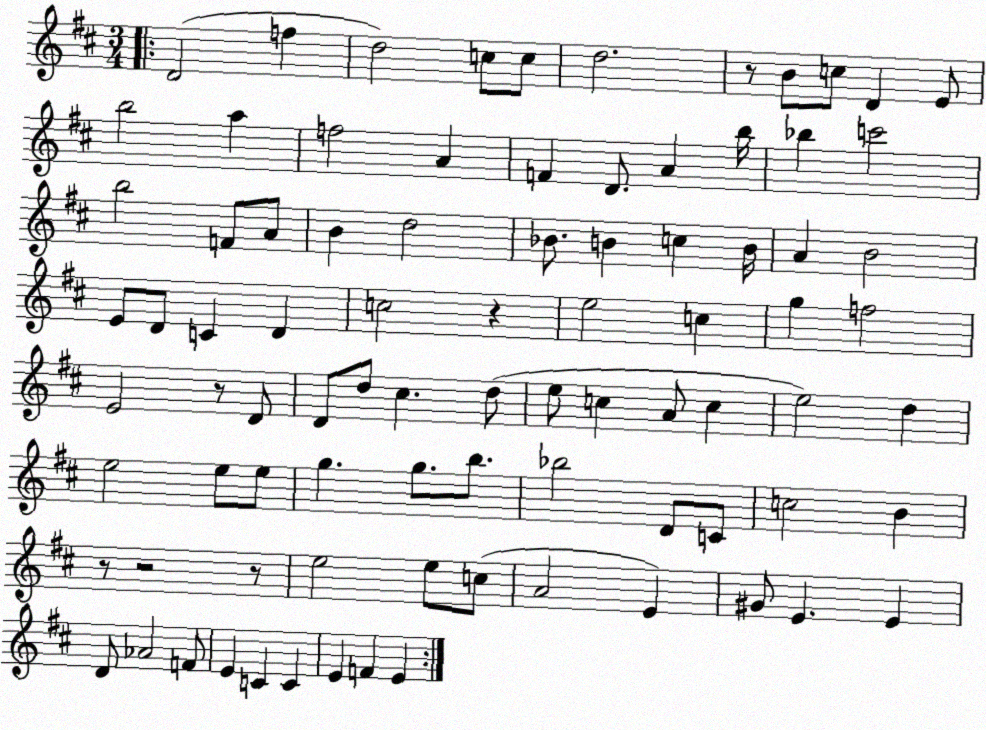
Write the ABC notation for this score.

X:1
T:
M:3/4
L:1/8
K:D
|: (D4 =f2 | d4) =c =c | d6 | z B =c D2 E |
b4 a2 | =f4 A2 | =F2 D3/2 A2 b/2 | _b2 =c'4 |
b4 =F A | B2 d4 | _B3/2 =B2 =c2 =B/2 | A2 B4 |
E D =C2 D2 | =c4 z2 | e4 =c2 | g2 =f4 |
E4 z D | D d c3 (d | e =c2 A =c2 | e4) d2 |
e4 e e | g3 g3/2 b3/2 | _b4 D =C | =c4 B2 |
z z4 z | e4 e (=c | A4 E2) | ^G E3 E2 |
D _A4 =F | E2 =C2 =C2 | E2 =F2 E2 :|